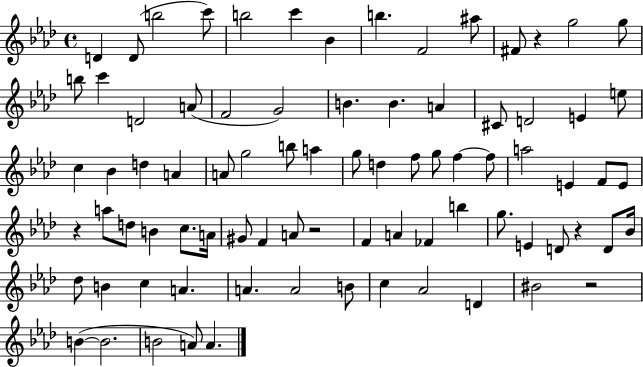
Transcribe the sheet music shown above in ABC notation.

X:1
T:
M:C
L:1/8
K:Ab
=D2 (=D =b4 c') | =b4 c'2 _B2 | =b3 F4 ^a | ^F z2 g4 g |
=b c'2 =D4 (=A | F4 G4) | =B3 =B3 =A2 | ^C =D4 =E2 =e |
c2 B2 =d2 =A2 | =A g4 =b =a2 | g =d2 f g f2- f | =a4 =E2 F =E |
z2 =a =d =B2 c3/2 =A/2 | ^G F2 =A z4 | F2 =A2 _F2 =b2 | g3/2 =E2 =D z2 =D B/2 |
d =B2 c2 =A3 | =A3 =A4 =B | c2 A4 =D2 | ^B4 z4 |
(=B2- =B6 | =B4 =A) =A3 |]